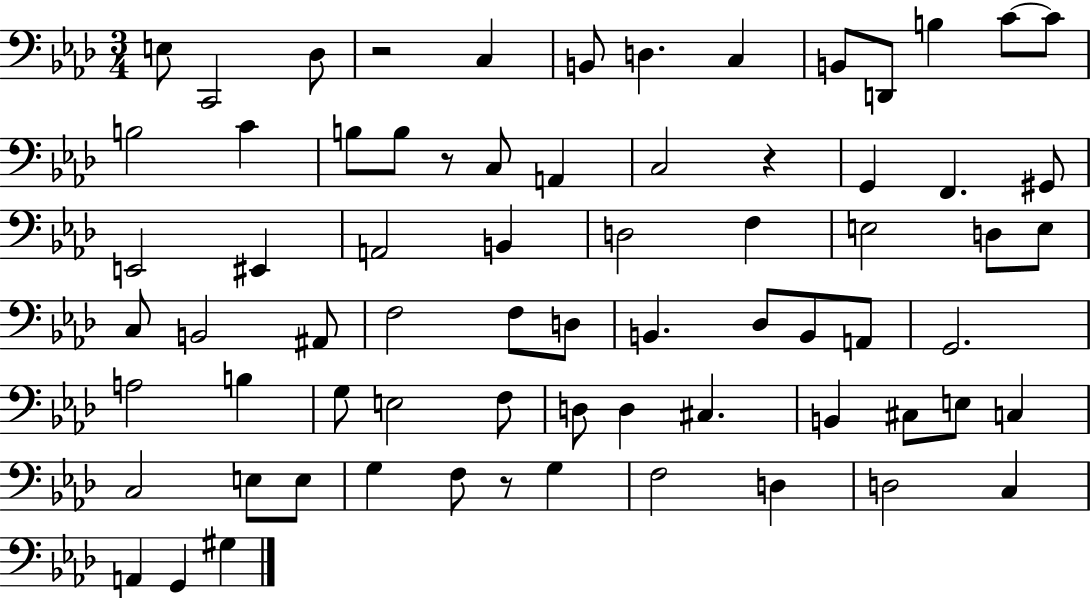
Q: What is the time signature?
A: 3/4